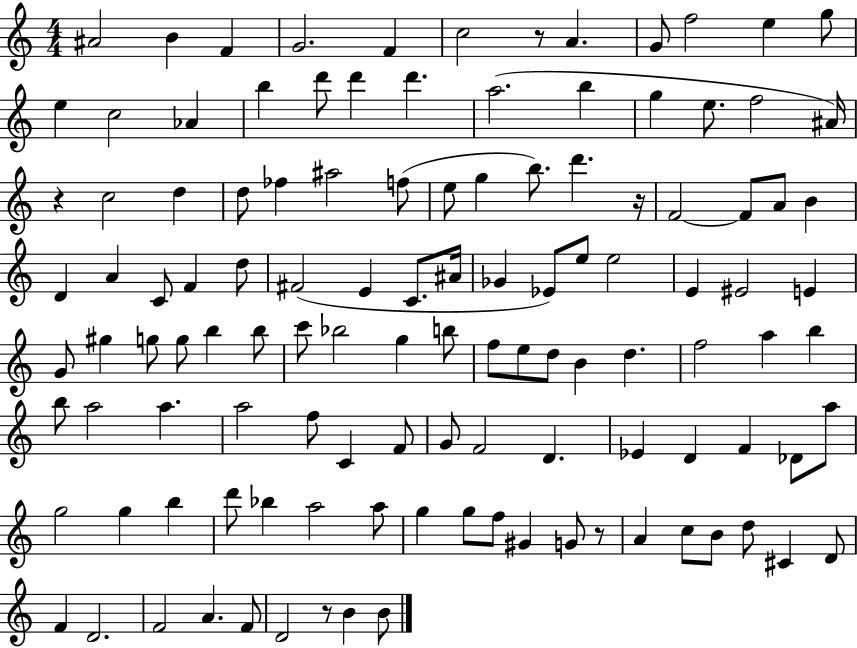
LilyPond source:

{
  \clef treble
  \numericTimeSignature
  \time 4/4
  \key c \major
  ais'2 b'4 f'4 | g'2. f'4 | c''2 r8 a'4. | g'8 f''2 e''4 g''8 | \break e''4 c''2 aes'4 | b''4 d'''8 d'''4 d'''4. | a''2.( b''4 | g''4 e''8. f''2 ais'16) | \break r4 c''2 d''4 | d''8 fes''4 ais''2 f''8( | e''8 g''4 b''8.) d'''4. r16 | f'2~ f'8 a'8 b'4 | \break d'4 a'4 c'8 f'4 d''8 | fis'2( e'4 c'8. ais'16 | ges'4 ees'8) e''8 e''2 | e'4 eis'2 e'4 | \break g'8 gis''4 g''8 g''8 b''4 b''8 | c'''8 bes''2 g''4 b''8 | f''8 e''8 d''8 b'4 d''4. | f''2 a''4 b''4 | \break b''8 a''2 a''4. | a''2 f''8 c'4 f'8 | g'8 f'2 d'4. | ees'4 d'4 f'4 des'8 a''8 | \break g''2 g''4 b''4 | d'''8 bes''4 a''2 a''8 | g''4 g''8 f''8 gis'4 g'8 r8 | a'4 c''8 b'8 d''8 cis'4 d'8 | \break f'4 d'2. | f'2 a'4. f'8 | d'2 r8 b'4 b'8 | \bar "|."
}